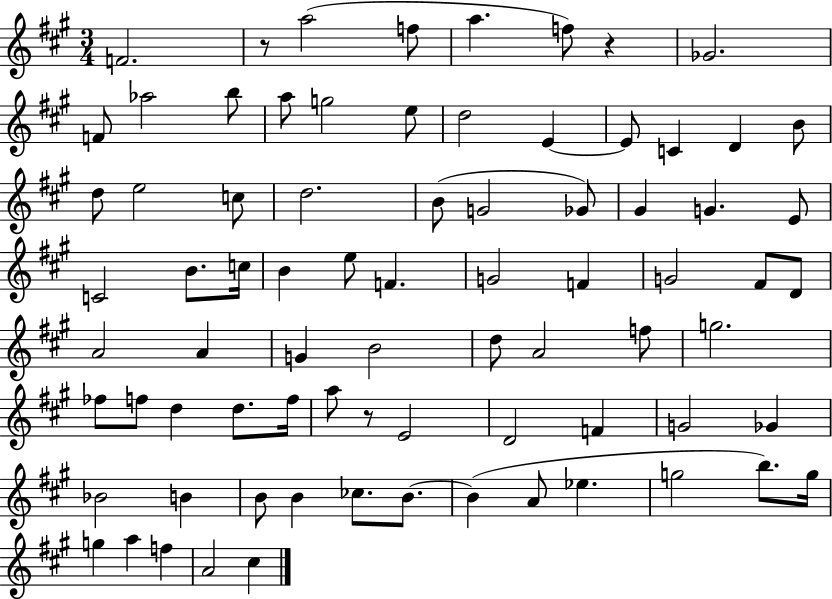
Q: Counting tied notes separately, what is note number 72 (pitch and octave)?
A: A5